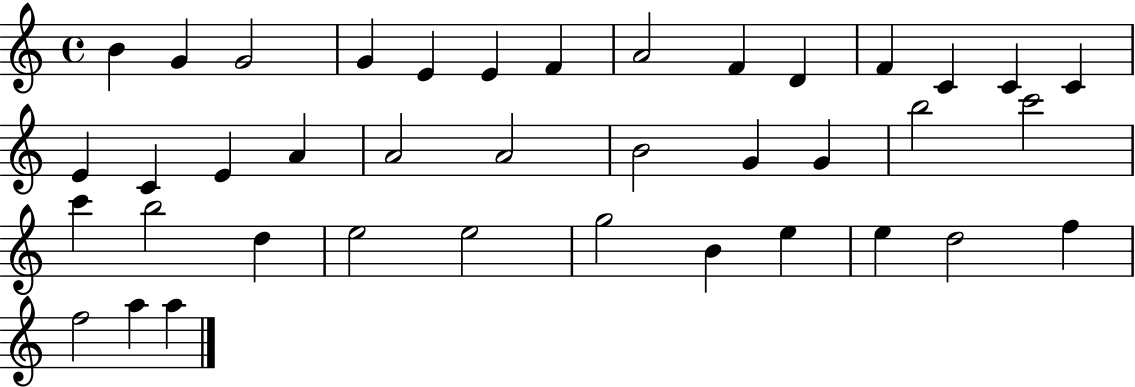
{
  \clef treble
  \time 4/4
  \defaultTimeSignature
  \key c \major
  b'4 g'4 g'2 | g'4 e'4 e'4 f'4 | a'2 f'4 d'4 | f'4 c'4 c'4 c'4 | \break e'4 c'4 e'4 a'4 | a'2 a'2 | b'2 g'4 g'4 | b''2 c'''2 | \break c'''4 b''2 d''4 | e''2 e''2 | g''2 b'4 e''4 | e''4 d''2 f''4 | \break f''2 a''4 a''4 | \bar "|."
}